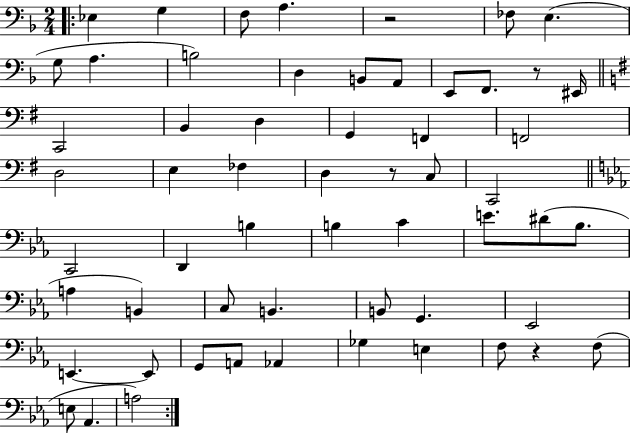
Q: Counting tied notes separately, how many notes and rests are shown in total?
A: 58